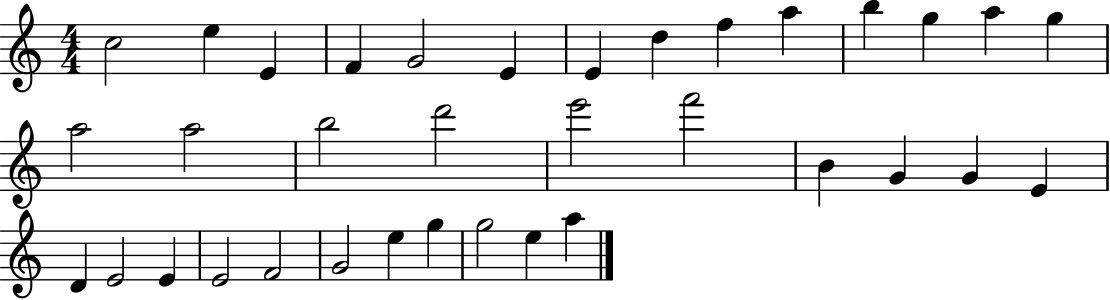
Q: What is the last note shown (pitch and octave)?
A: A5